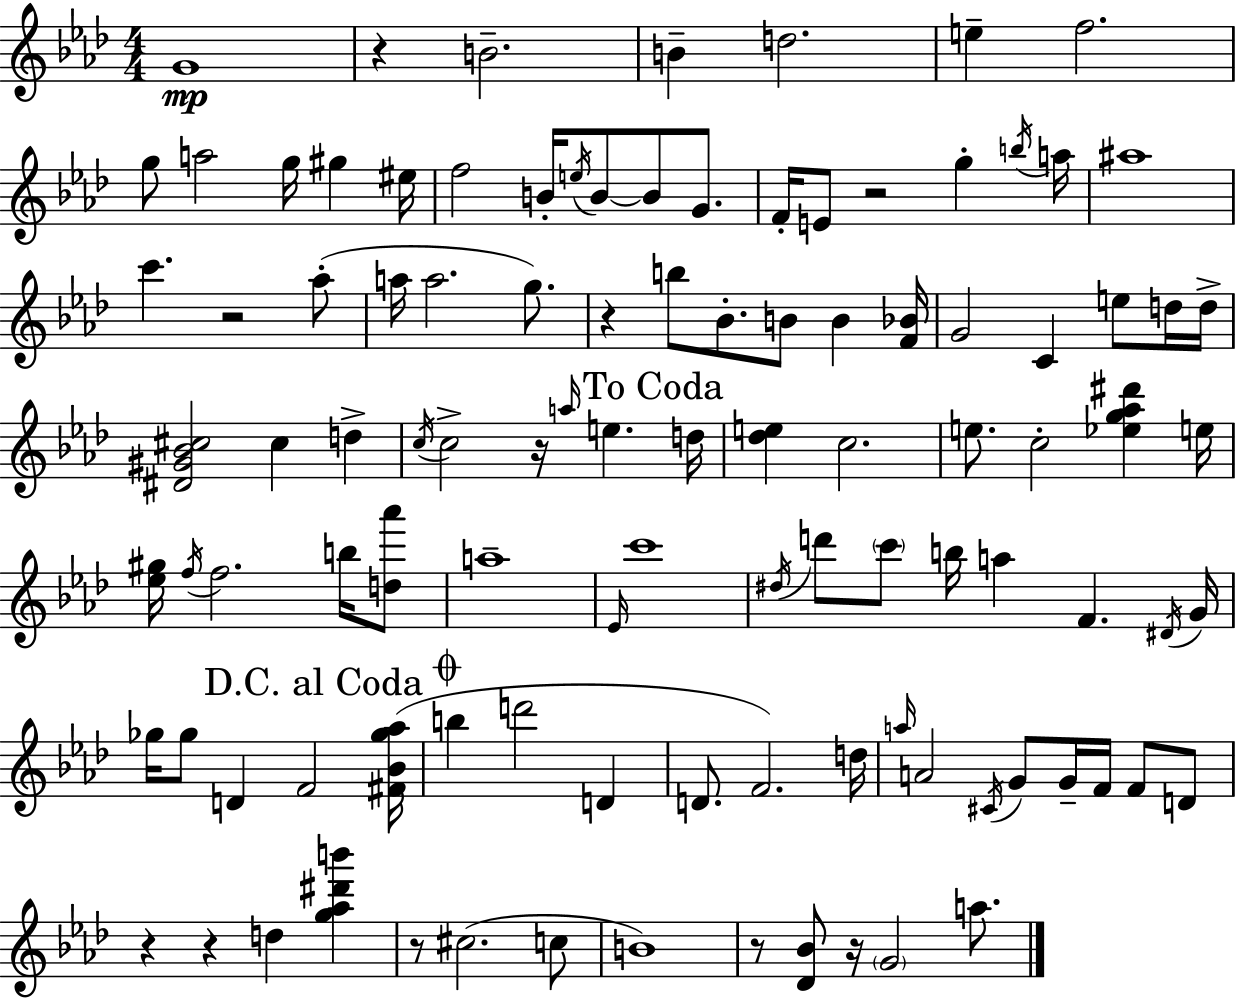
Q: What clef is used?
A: treble